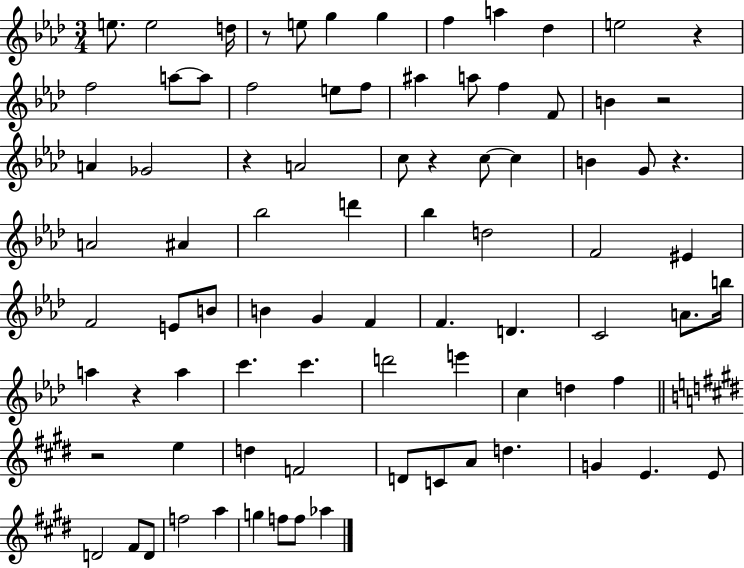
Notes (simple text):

E5/e. E5/h D5/s R/e E5/e G5/q G5/q F5/q A5/q Db5/q E5/h R/q F5/h A5/e A5/e F5/h E5/e F5/e A#5/q A5/e F5/q F4/e B4/q R/h A4/q Gb4/h R/q A4/h C5/e R/q C5/e C5/q B4/q G4/e R/q. A4/h A#4/q Bb5/h D6/q Bb5/q D5/h F4/h E#4/q F4/h E4/e B4/e B4/q G4/q F4/q F4/q. D4/q. C4/h A4/e. B5/s A5/q R/q A5/q C6/q. C6/q. D6/h E6/q C5/q D5/q F5/q R/h E5/q D5/q F4/h D4/e C4/e A4/e D5/q. G4/q E4/q. E4/e D4/h F#4/e D4/e F5/h A5/q G5/q F5/e F5/e Ab5/q